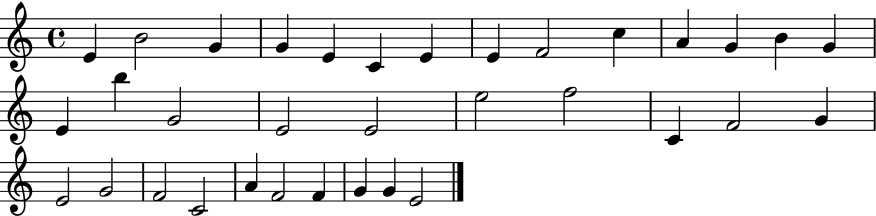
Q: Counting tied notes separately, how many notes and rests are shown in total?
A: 34